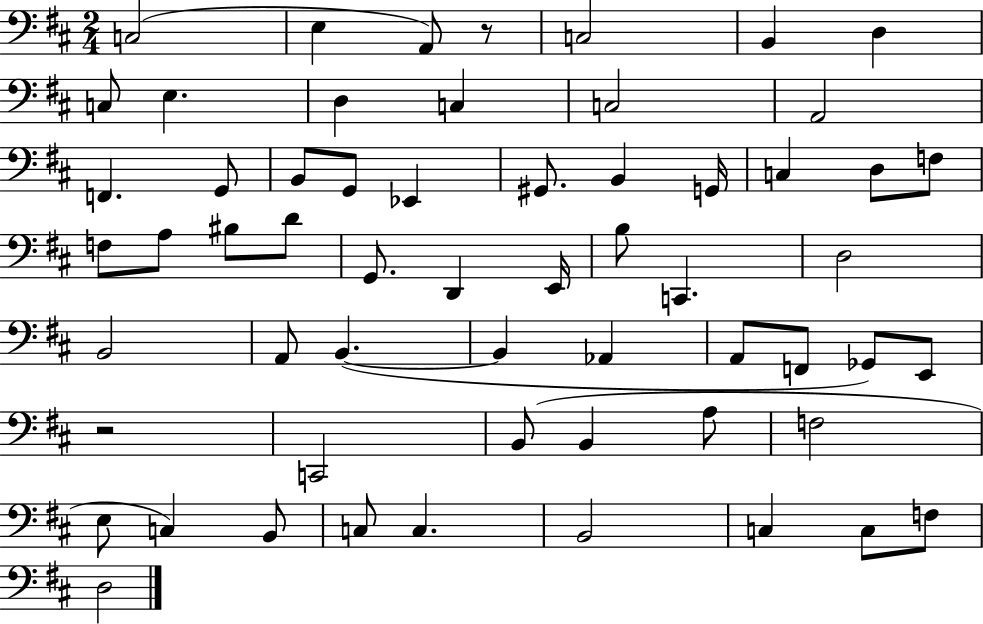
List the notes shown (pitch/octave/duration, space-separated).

C3/h E3/q A2/e R/e C3/h B2/q D3/q C3/e E3/q. D3/q C3/q C3/h A2/h F2/q. G2/e B2/e G2/e Eb2/q G#2/e. B2/q G2/s C3/q D3/e F3/e F3/e A3/e B#3/e D4/e G2/e. D2/q E2/s B3/e C2/q. D3/h B2/h A2/e B2/q. B2/q Ab2/q A2/e F2/e Gb2/e E2/e R/h C2/h B2/e B2/q A3/e F3/h E3/e C3/q B2/e C3/e C3/q. B2/h C3/q C3/e F3/e D3/h